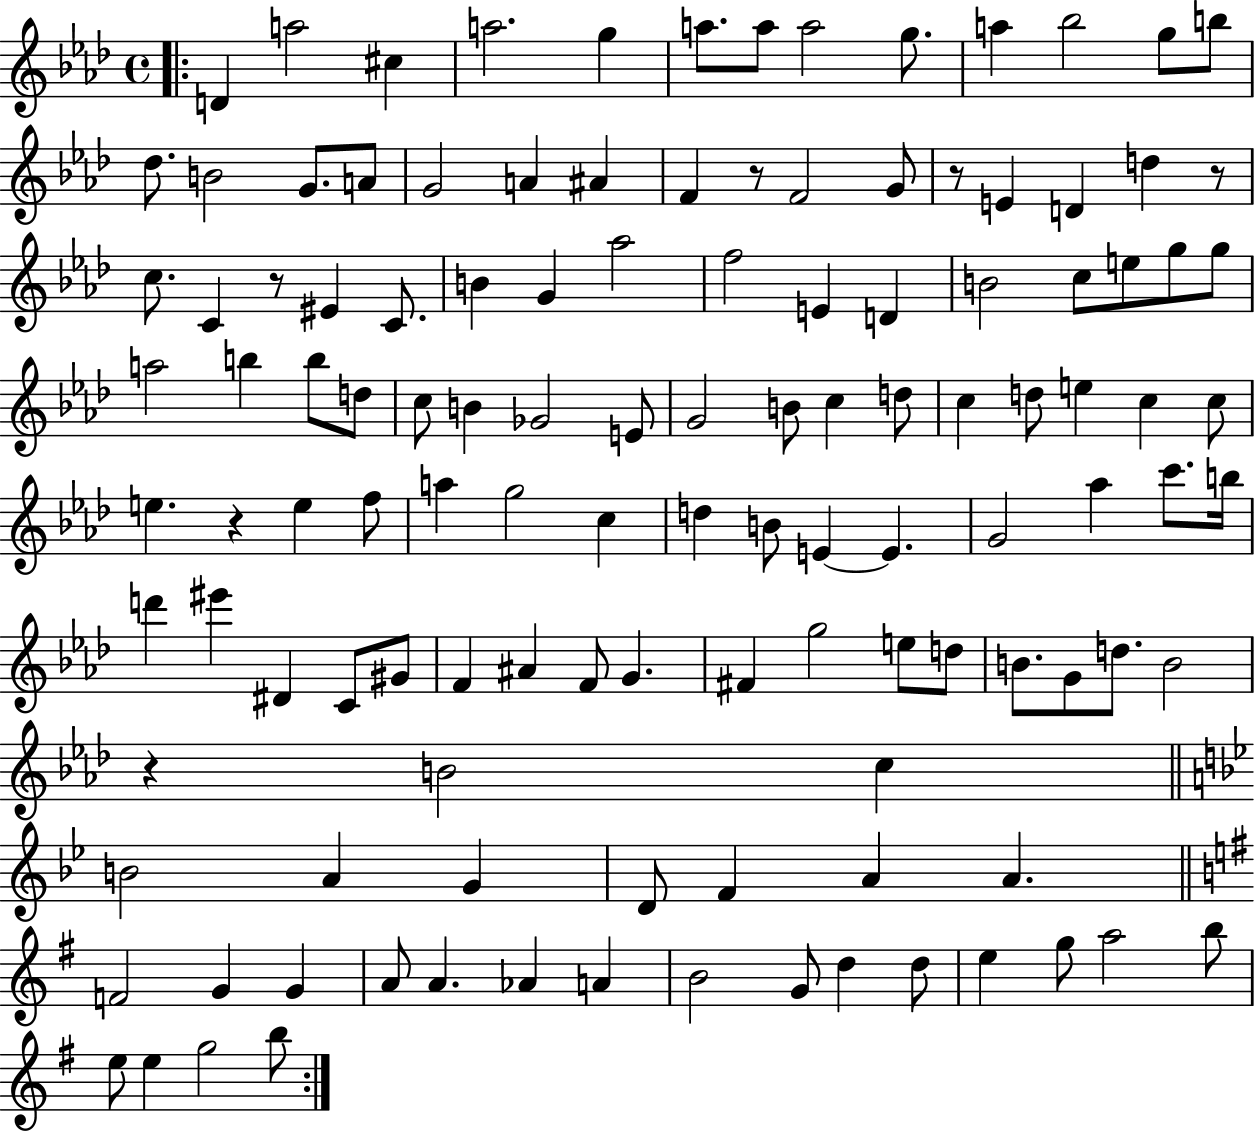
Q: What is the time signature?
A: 4/4